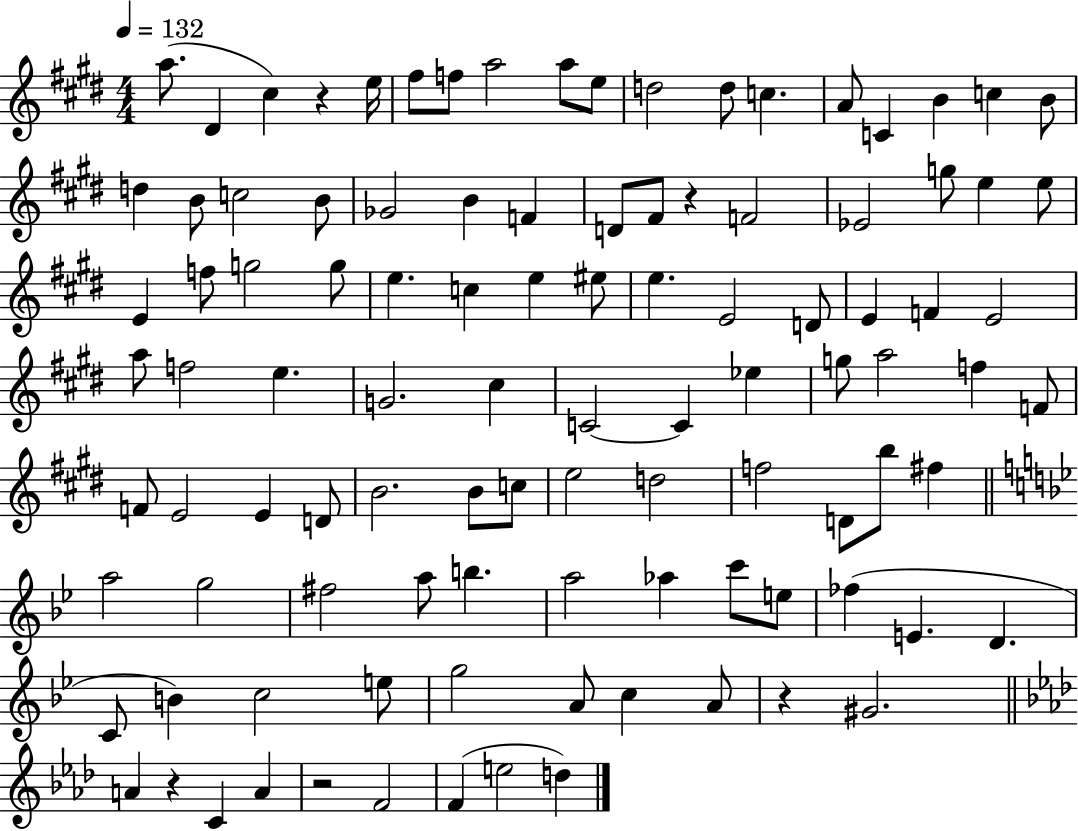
X:1
T:
M:4/4
L:1/8
Q:1/4=132
K:E
(a3/2 D2 c2) z2 e/2 | f =f a4 a e | =d4 =d =c3 | A =C2 B2 =c2 B |
=d2 B =c4 B | _G4 B2 =F2 | =D F z2 =F4 | _E4 =g =e2 =e |
E2 =f =g4 =g | e3 =c2 e2 ^e | e3 E4 =D | E2 =F2 E4 |
a =f4 e3 | =G6 c2 | =C4- =C2 _e2 | =g a4 =f2 =F |
=F E4 E2 =D | B6 B =c | e4 =d4 | =f4 =D b ^f2 ||
K:Bb
a4 g4 | ^f4 a =b3 | a4 _a2 c' =e | (_f2 =E3 D3 |
C =B2) c4 =e | g4 A c2 A | z2 ^G6 ||
K:Fm
=A2 z2 C2 =A2 | z4 F4 | (F2 =e4 =d2) |]